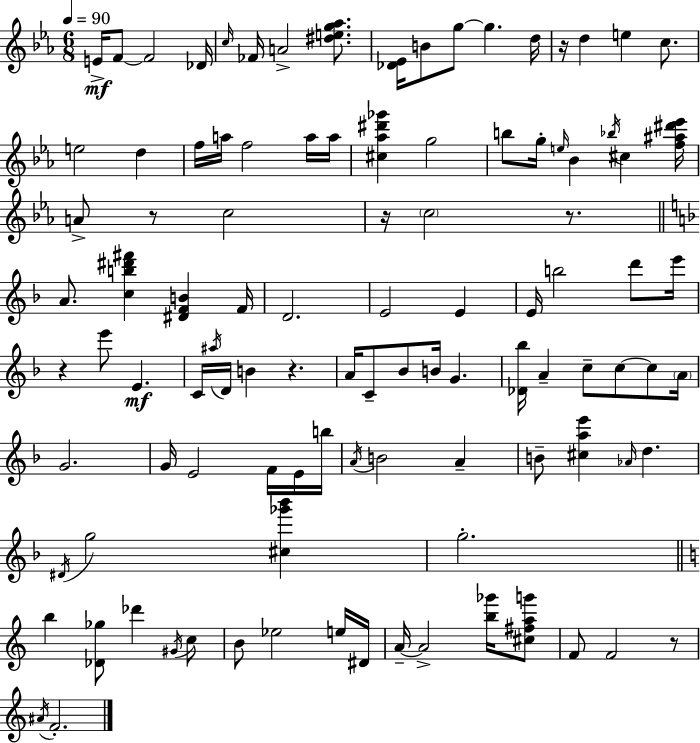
X:1
T:
M:6/8
L:1/8
Q:1/4=90
K:Cm
!mf!!accent!=E/2 F- F4 _D/2 | {c/2} _F/2 !accent!=A4 [^d=eg_a]3/2 | [_DE]/2 =B g- g3 =d/2 | z/2 d2 =e2 c3/2 |
=e4 d2 | f/2 =a/2 f4 =a/2 =a/2 | [^ca^d'_g']2 =g4 | =b .g/2 {=e/2} _B2 {/_b/2} ^c2 [f^a^d'_e']/2 |
!accent!=A z c4 | z/2 c4 z3/2 ||
K:Dm
A3/2 [c=b^d'^f']2 [^D=F=B]2 =F/2 | D6 | E4 E2 | E/2 =b4 d' e'/2 |
z2 e' !mf!E3 | C/2 {/^a/2} D/2 =B2 z3 | A/2 !tenuto!C B =B/2 G3 | [_Db]/2 !tenuto!A2 !tenuto!c c- c A/2 |
G6 | G/2 E4 F/2 E/2 =b/2 | {/A/2} =B4 !tenuto!A2 | !tenuto!=B [^cae']2 {_A/2} d3 |
{/^D/2} g4 [^c_g'b']2 | .g6 ||
K:C
b2 [_D_g] _d'2 {/^G/2} c | B _e4 =e/2 ^D/2 | !tenuto!A/2- !accent!A4 [b_g']/2 [^c^fa=g'] | F F4 z |
{/^A/2} .F6 |]